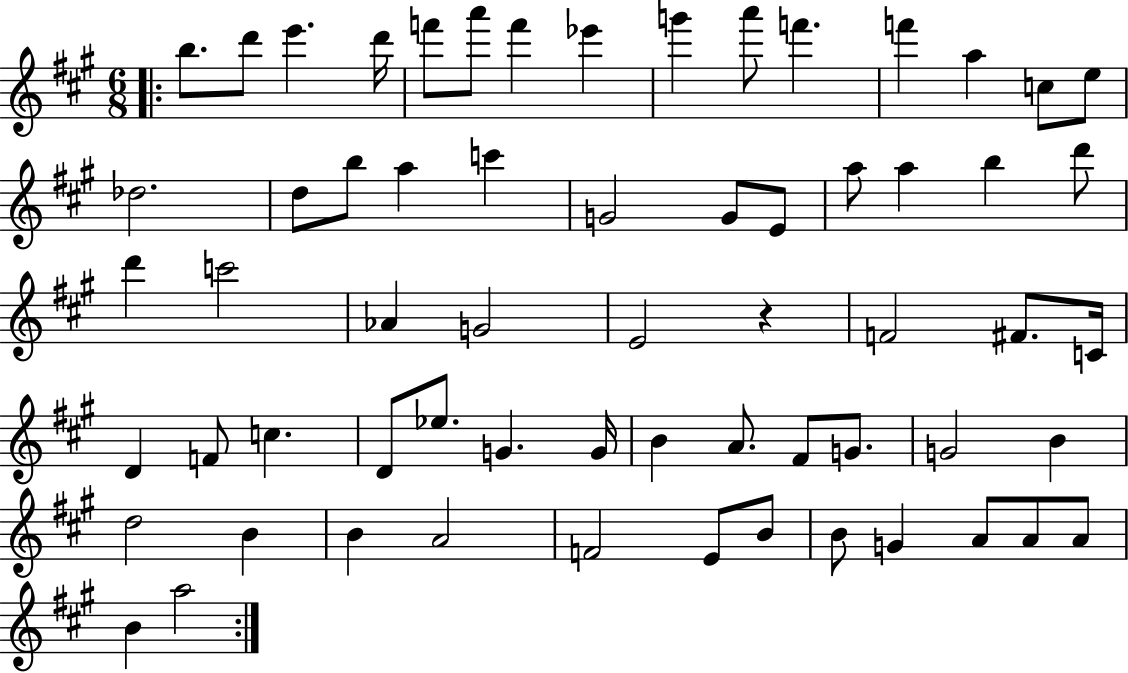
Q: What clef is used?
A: treble